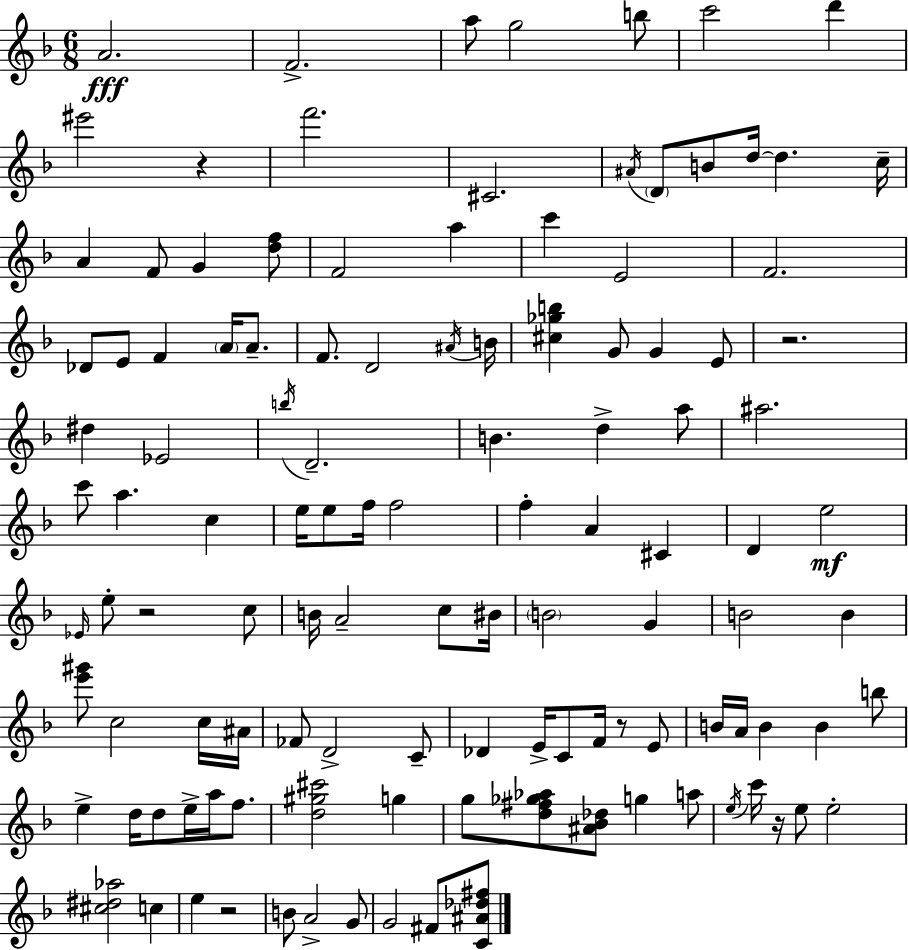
X:1
T:
M:6/8
L:1/8
K:Dm
!fff!A6 | !accent!F6 | a g4 =b | c'4 d'2 |
^e'4 z2 | f'6 | ^C6 | {/^A/2} D =B d/2- d3 !tenuto!c/2 |
A2 F G2 [df] | F4 a2 | c'2 E4 | F6 |
_D E F2 A/2 !tenuto!A3/2 | F3/2 D4 {/^A/2} =B/2 | [^c_g=b]2 =G =G2 E | z6 |
^d2 _E4 | {/=b/2} !tenuto!D6 | =B3 !accent!d2 a | ^a6 |
c' a3 c2 | e/2 e f/2 f4 | .f2 A2 ^C2 | D2 !mf!e4 |
{_E/2} .=e z4 c | =B/2 !tenuto!A4 c ^B/2 | =B4 G2 | =B4 =B2 |
[e'^g'] c4 c/2 ^A/2 | _F !accent!D4 !tenuto!C | _D2 !accent!E/2 C F/2 z E | =B/2 A/2 =B2 =B2 =b |
!accent!e2 d/2 d !accent!e/2 a/2 f3/2 | [d^g^c']4 =g2 | g [d^f_g_a] [^AB_d] =g2 =a | {/e/2} c'/2 z/2 e .e4 |
[^c^d_a]4 =c2 | e2 z4 | =B !accent!A4 G | G4 ^F [C^A_d^f] |]